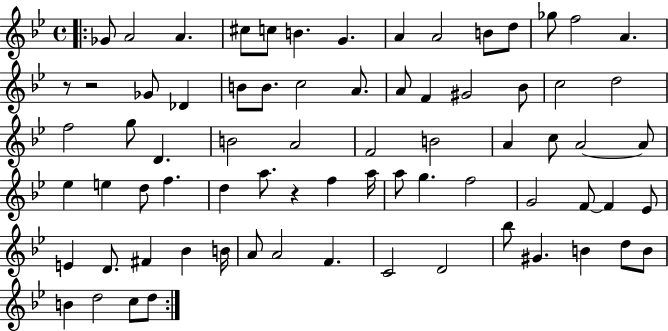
{
  \clef treble
  \time 4/4
  \defaultTimeSignature
  \key bes \major
  \repeat volta 2 { \bar ".|:" ges'8 a'2 a'4. | cis''8 c''8 b'4. g'4. | a'4 a'2 b'8 d''8 | ges''8 f''2 a'4. | \break r8 r2 ges'8 des'4 | b'8 b'8. c''2 a'8. | a'8 f'4 gis'2 bes'8 | c''2 d''2 | \break f''2 g''8 d'4. | b'2 a'2 | f'2 b'2 | a'4 c''8 a'2~ a'8 | \break ees''4 e''4 d''8 f''4. | d''4 a''8. r4 f''4 a''16 | a''8 g''4. f''2 | g'2 f'8~ f'4 ees'8 | \break e'4 d'8. fis'4 bes'4 b'16 | a'8 a'2 f'4. | c'2 d'2 | bes''8 gis'4. b'4 d''8 b'8 | \break b'4 d''2 c''8 d''8 | }
}